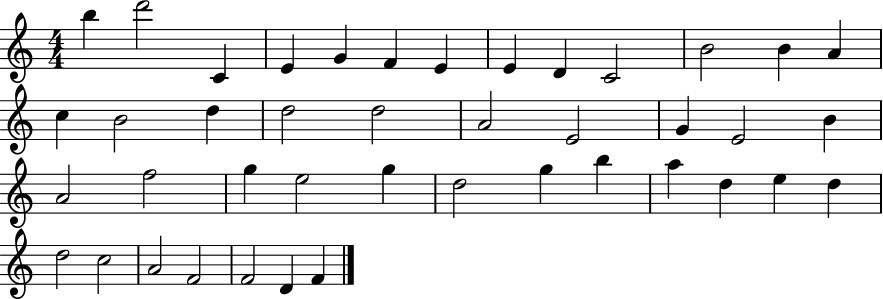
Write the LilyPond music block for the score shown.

{
  \clef treble
  \numericTimeSignature
  \time 4/4
  \key c \major
  b''4 d'''2 c'4 | e'4 g'4 f'4 e'4 | e'4 d'4 c'2 | b'2 b'4 a'4 | \break c''4 b'2 d''4 | d''2 d''2 | a'2 e'2 | g'4 e'2 b'4 | \break a'2 f''2 | g''4 e''2 g''4 | d''2 g''4 b''4 | a''4 d''4 e''4 d''4 | \break d''2 c''2 | a'2 f'2 | f'2 d'4 f'4 | \bar "|."
}